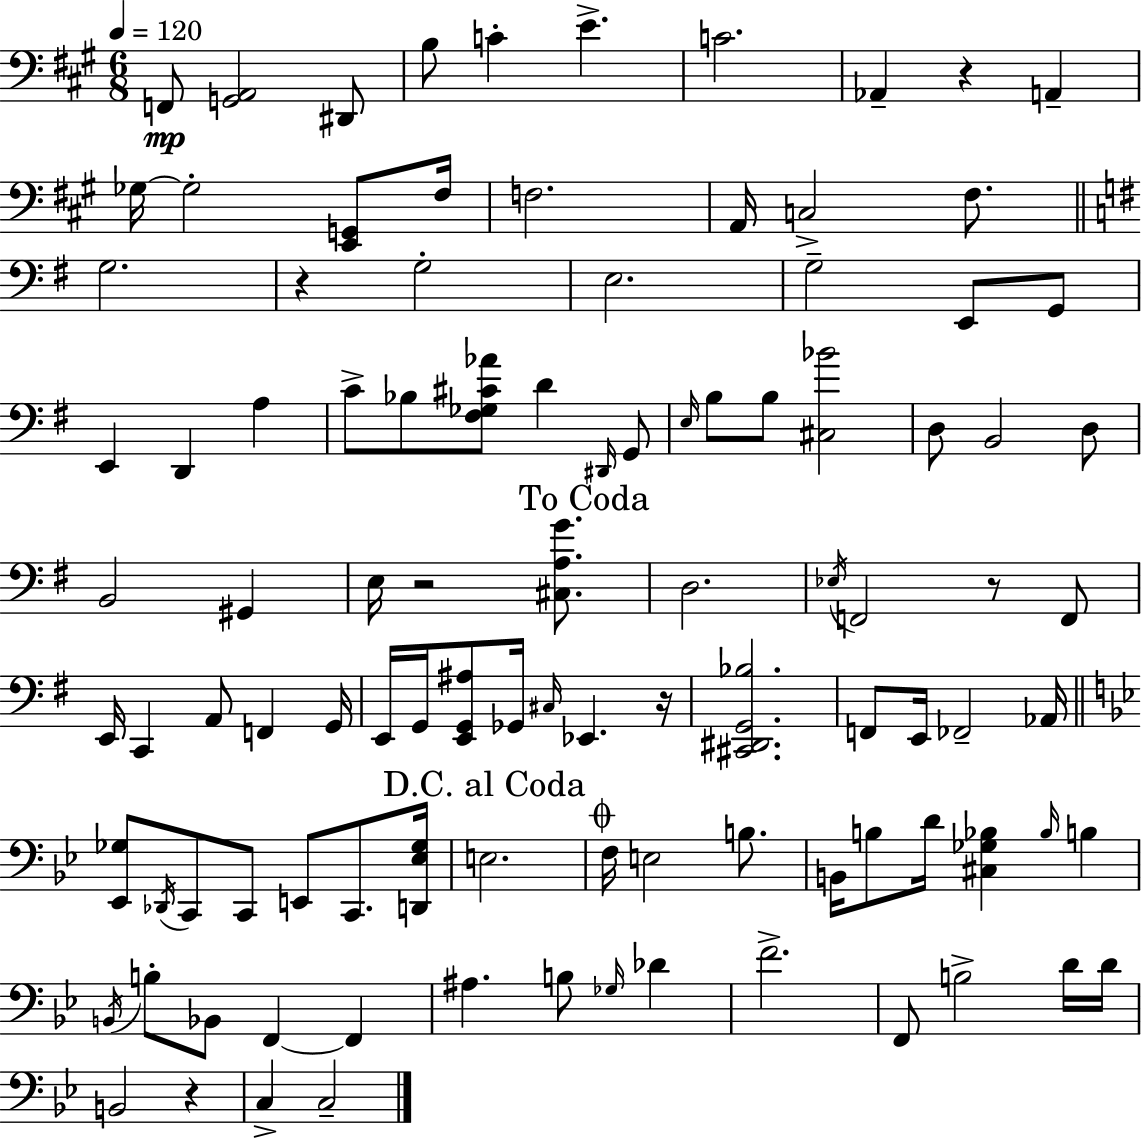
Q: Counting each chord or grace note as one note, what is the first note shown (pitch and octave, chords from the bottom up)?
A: F2